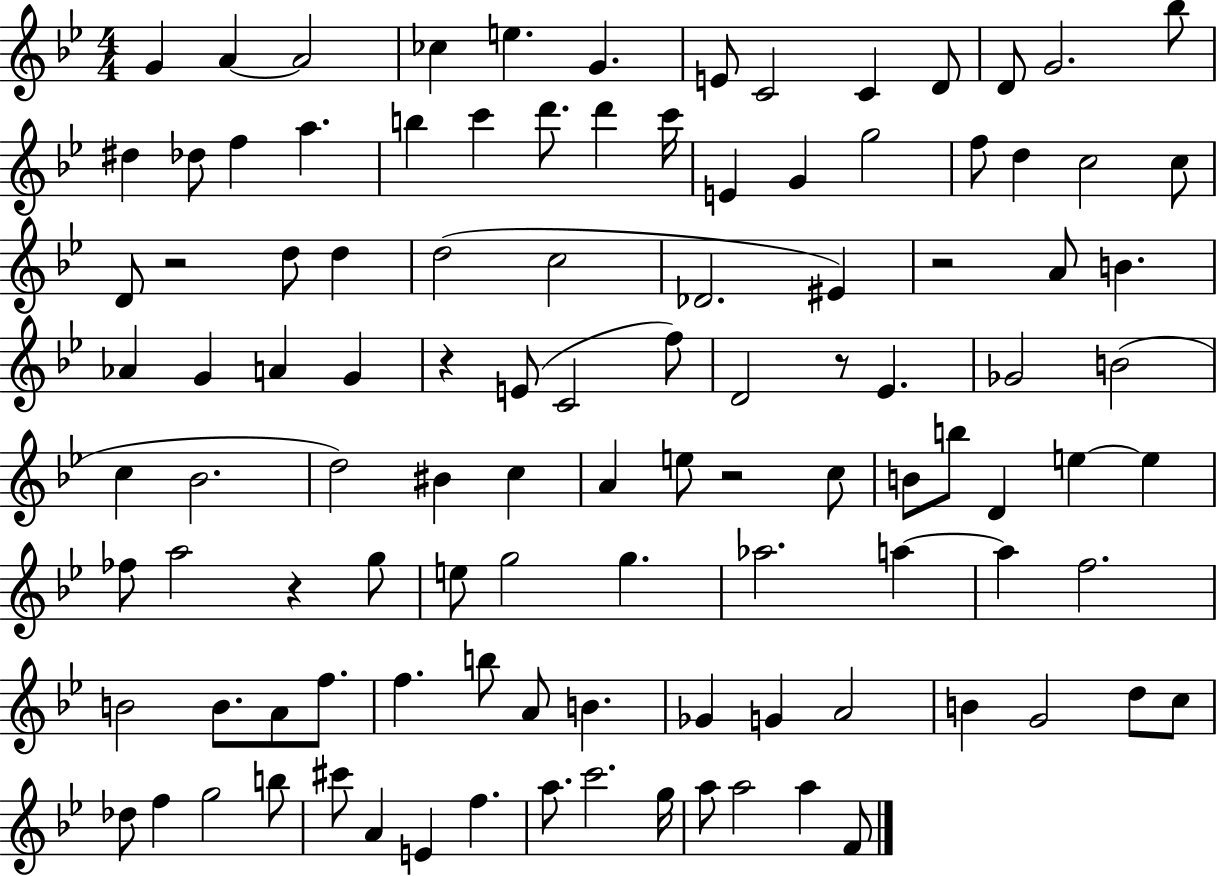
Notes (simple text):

G4/q A4/q A4/h Cb5/q E5/q. G4/q. E4/e C4/h C4/q D4/e D4/e G4/h. Bb5/e D#5/q Db5/e F5/q A5/q. B5/q C6/q D6/e. D6/q C6/s E4/q G4/q G5/h F5/e D5/q C5/h C5/e D4/e R/h D5/e D5/q D5/h C5/h Db4/h. E#4/q R/h A4/e B4/q. Ab4/q G4/q A4/q G4/q R/q E4/e C4/h F5/e D4/h R/e Eb4/q. Gb4/h B4/h C5/q Bb4/h. D5/h B#4/q C5/q A4/q E5/e R/h C5/e B4/e B5/e D4/q E5/q E5/q Fb5/e A5/h R/q G5/e E5/e G5/h G5/q. Ab5/h. A5/q A5/q F5/h. B4/h B4/e. A4/e F5/e. F5/q. B5/e A4/e B4/q. Gb4/q G4/q A4/h B4/q G4/h D5/e C5/e Db5/e F5/q G5/h B5/e C#6/e A4/q E4/q F5/q. A5/e. C6/h. G5/s A5/e A5/h A5/q F4/e